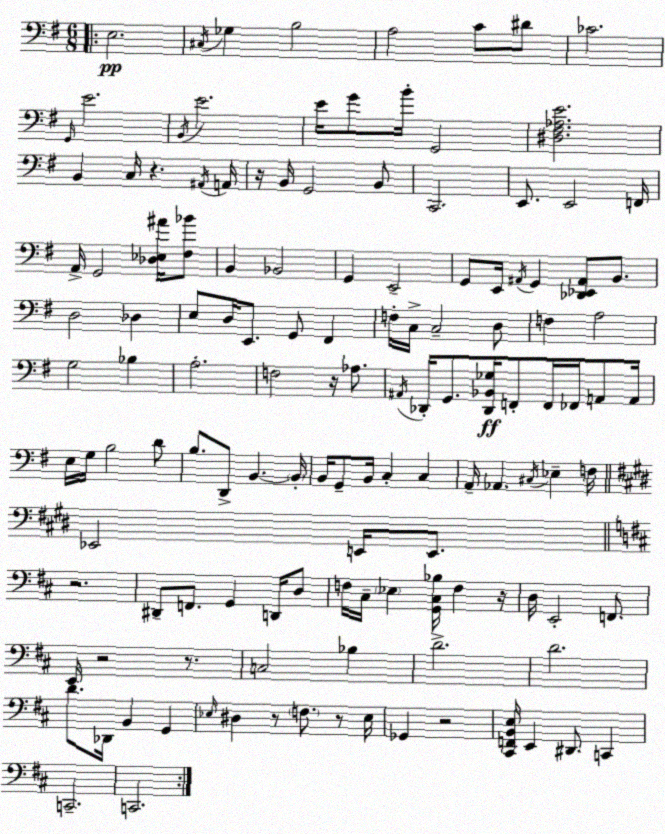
X:1
T:
M:6/8
L:1/8
K:Em clef=bass
|: !pp!E,6 | {/^C,/2} _G,2 B,4 | A,4 C ^D | _C6 |
{G,,/2} E6 | {/B,,/2} E6 | E/2 G .B/2 G,,4 | [^D,F,_A,E]6 |
B,,2 C,/2 z3 {/^A,,/2} =A,,/2 | z/2 B,,/2 G,,4 B,, | C,,6 | E,,3/2 E,,4 =F,,/2 |
!accent!A,,/2 G,,4 [_D,_E,^A]/2 [F,_B] | B,,2 _B,,4 | G,,2 !tenuto!E,,4 | G,, E,,/2 {/^A,,/2} G,,2 [_D,,_E,,^A,,] B,,3/2 |
D,4 _D,2 | E, D,/2 E,,3/2 G,, F,,2 | .=F,/2 !accent!C,/2 !tenuto!C,4 D, | =F,2 A,4 |
G,4 _B,2 | .A,6 | =F,4 z/2 _A,3/2 | {/^A,,/2} ._D,,/2 G,,3/2 !ff![_D,,_B,,_G,]/2 .=F,, =F,,/2 _F,,/2 =A,, =A,,/2 |
E,/2 G,/2 B,4 D | B,3/2 !accent!D,, B,,3- .B,,/2 | B,,/2 !tenuto!G,, B,,/2 .C,2 C,2 | !tenuto!A,,/2 _A,,3 {/^C,/2} !tenuto!_E,2 =F,/2 ||
K:E clef=bass
_E,,4 =E,,/2 =E,,3/2 ||
K:D clef=bass
z6 | !tenuto!^D,, =F,,3/2 G,,2 =D,,/2 =D, | =F,/2 !tenuto!C,/2 _E,2 [G,,C,_B,]/2 =F,2 z/2 | D,/2 .E,,4 =F,,3/2 |
E,,/2 z4 z3/2 | =C,4 _B,2 | !accent!D6 | D6 |
D3/2 _D,,/2 B,,2 G,,2 | {_E,/2} ^D,2 z =F,3/2 z _E,/2 | _G,,2 z4 | [C,,=F,,B,,E,]/2 E,,2 ^D,,3/2 =C,,2 |
!tenuto!=C,,6 | =C,,6 :|